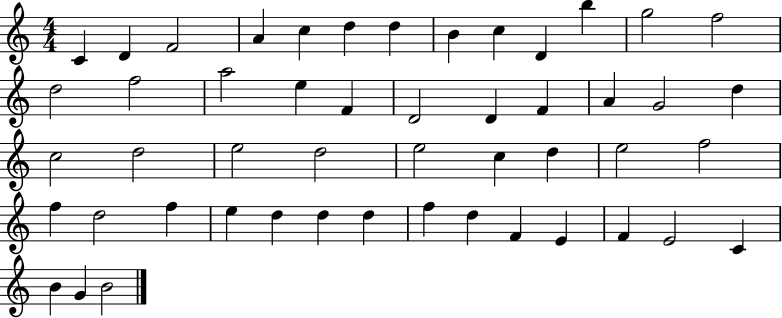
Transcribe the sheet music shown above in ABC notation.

X:1
T:
M:4/4
L:1/8
K:C
C2 D2 F4 | A2 c2 d2 d2 | B2 c2 D2 b2 | g4 f4 |
d4 f4 | a4 e2 F2 | D4 D2 F2 | A2 G4 d2 |
c4 d4 | e4 d4 | e4 c2 d2 | e4 f4 |
f2 d4 f2 | e2 d2 d2 d2 | f2 d2 F2 E2 | F2 E4 C2 |
B2 G2 B4 |]